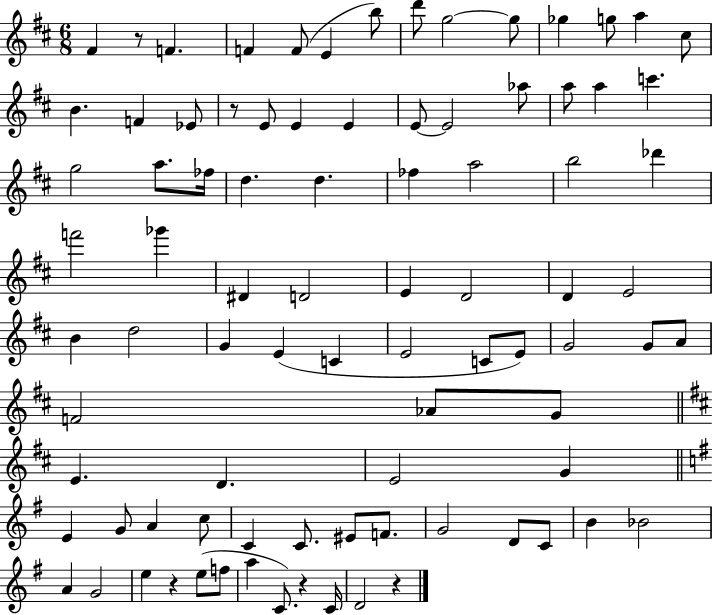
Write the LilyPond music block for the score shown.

{
  \clef treble
  \numericTimeSignature
  \time 6/8
  \key d \major
  fis'4 r8 f'4. | f'4 f'8( e'4 b''8) | d'''8 g''2~ g''8 | ges''4 g''8 a''4 cis''8 | \break b'4. f'4 ees'8 | r8 e'8 e'4 e'4 | e'8~ e'2 aes''8 | a''8 a''4 c'''4. | \break g''2 a''8. fes''16 | d''4. d''4. | fes''4 a''2 | b''2 des'''4 | \break f'''2 ges'''4 | dis'4 d'2 | e'4 d'2 | d'4 e'2 | \break b'4 d''2 | g'4 e'4( c'4 | e'2 c'8 e'8) | g'2 g'8 a'8 | \break f'2 aes'8 g'8 | \bar "||" \break \key b \minor e'4. d'4. | e'2 g'4 | \bar "||" \break \key e \minor e'4 g'8 a'4 c''8 | c'4 c'8. eis'8 f'8. | g'2 d'8 c'8 | b'4 bes'2 | \break a'4 g'2 | e''4 r4 e''8( f''8 | a''4 c'8.) r4 c'16 | d'2 r4 | \break \bar "|."
}